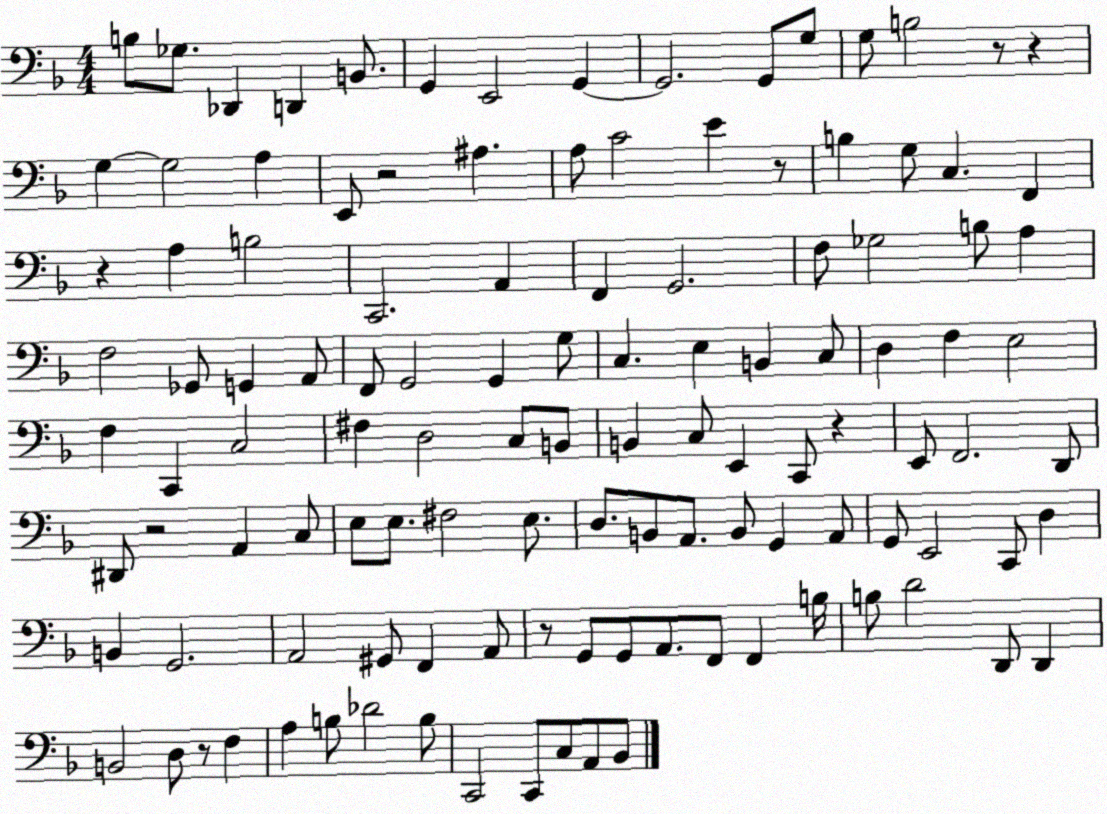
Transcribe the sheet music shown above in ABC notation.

X:1
T:
M:4/4
L:1/8
K:F clef=bass
=B, _G,3/2 _D,,2 =D,,2 =B,,3/2 | G,,2 E,,4 G,,2- | G,,6 G,, G, | G, =B,4 z z2 |
G,2- G,4 A,2 | E,, z4 ^A,3 | A, C4 E2 z | =B,2 G, C,3 F,,2 |
z2 A,2 =B,4 | C,,6 A,,2 | F,,2 G,,6 | F, _G,4 =B, A,2 |
F,4 _G,, =G,,2 A,, | F,, G,,4 G,,2 G, | C,3 E,2 =B,,2 C, | D,2 F,2 E,4 |
F,2 C,,2 C,4 | ^F,2 D,4 C, =B,, | =B,,2 C, E,,2 C,, z2 | E,, F,,6 D,, |
^D,, z4 A,,2 C, | E, E,3/2 ^F,4 E,3/2 | D,3/2 =B,, A,,3/2 =B,, G,,2 A,, | G,, E,,4 C,, D,2 |
=B,,2 G,,6 | A,,4 ^G,, F,,2 A,, | z G,, G,, A,,3/2 F,, F,,2 =B,/2 | =B, D4 D,, D,,2 |
=B,,4 D, z F,2 | A,2 =B, _D4 =B, | C,,4 C,, C, A,, B,, |]